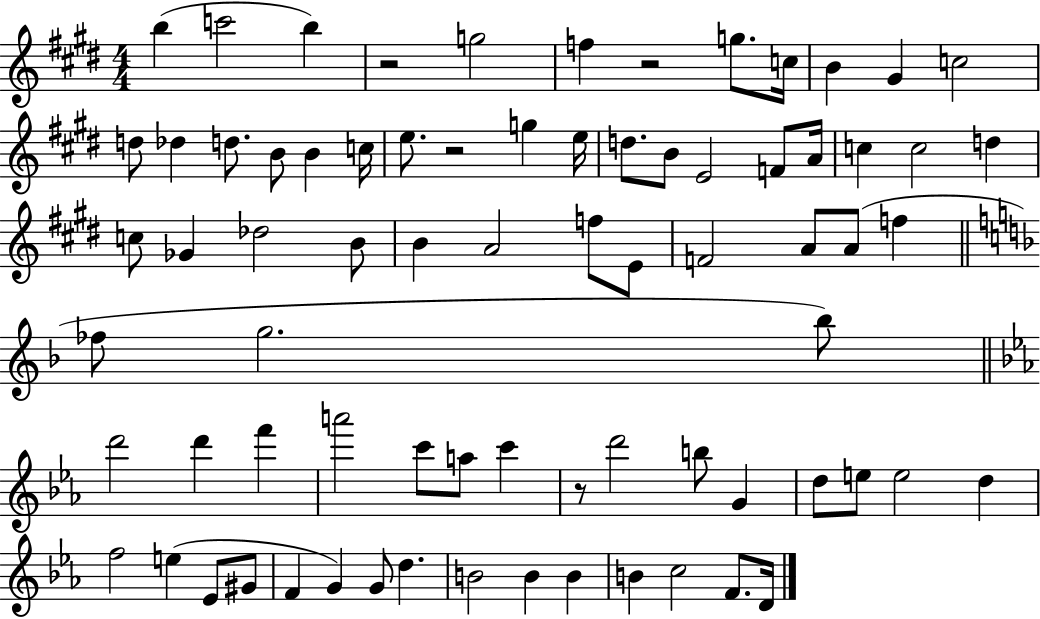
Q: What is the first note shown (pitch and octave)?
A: B5